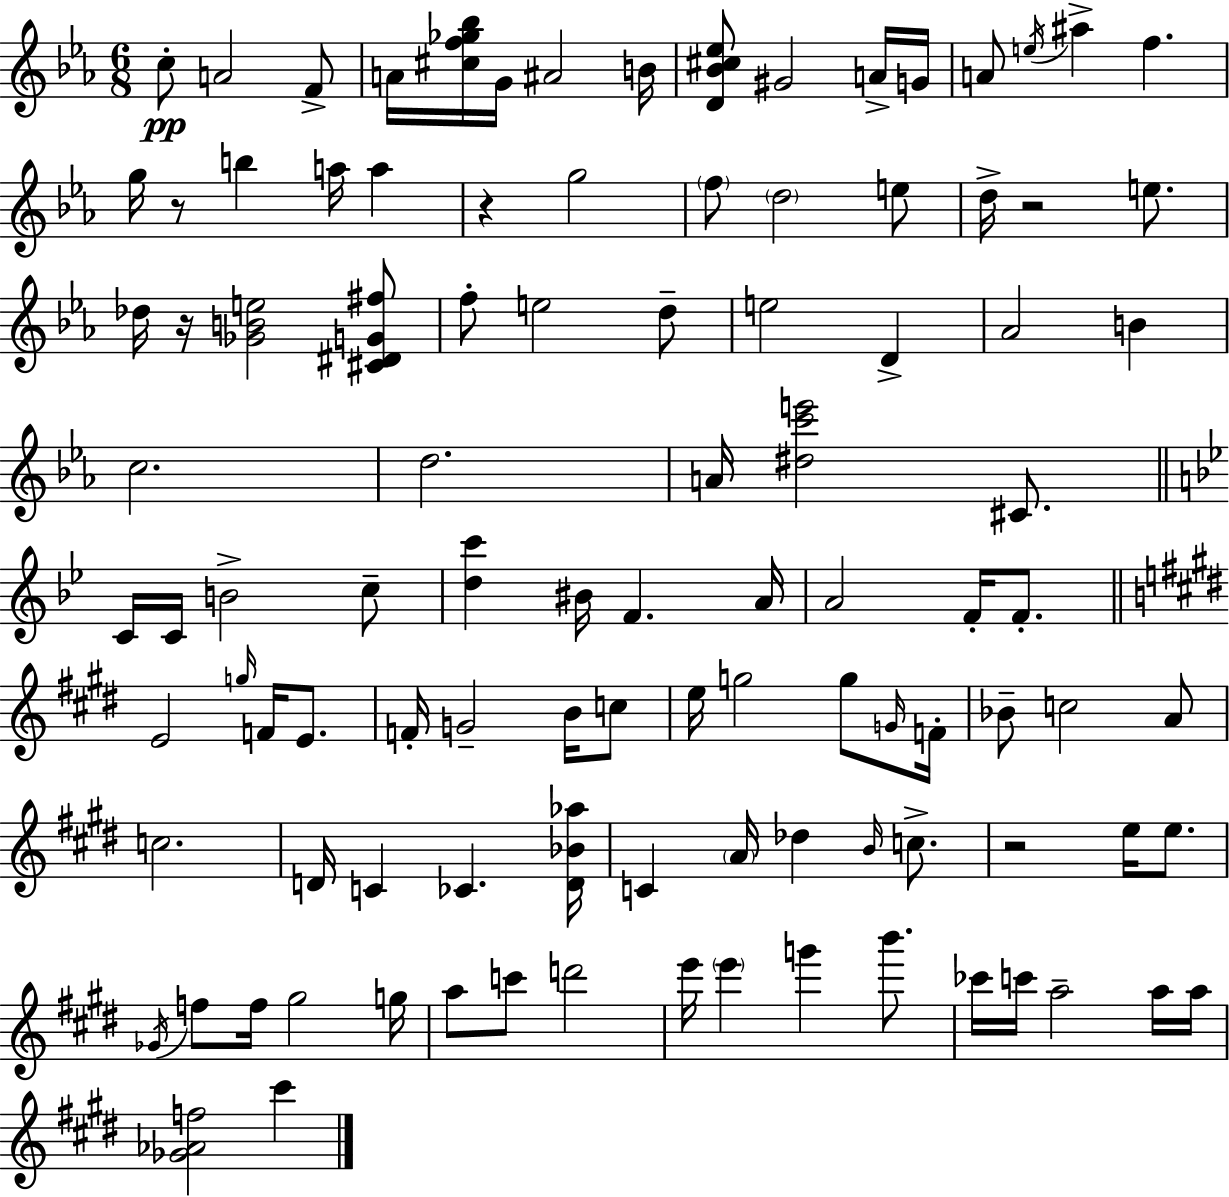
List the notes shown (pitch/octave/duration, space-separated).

C5/e A4/h F4/e A4/s [C#5,F5,Gb5,Bb5]/s G4/s A#4/h B4/s [D4,Bb4,C#5,Eb5]/e G#4/h A4/s G4/s A4/e {E5/s} A#5/q F5/q. G5/s R/e B5/q A5/s A5/q R/q G5/h F5/e D5/h E5/e D5/s R/h E5/e. Db5/s R/s [Gb4,B4,E5]/h [C#4,D#4,G4,F#5]/e F5/e E5/h D5/e E5/h D4/q Ab4/h B4/q C5/h. D5/h. A4/s [D#5,C6,E6]/h C#4/e. C4/s C4/s B4/h C5/e [D5,C6]/q B#4/s F4/q. A4/s A4/h F4/s F4/e. E4/h {G5/s} F4/s E4/e. F4/s G4/h B4/s C5/e E5/s G5/h G5/e {G4/s} F4/s Bb4/e C5/h A4/e C5/h. D4/s C4/q Cb4/q. [D4,Bb4,Ab5]/s C4/q A4/s Db5/q {B4/s} C5/e. R/h E5/s E5/e. {Gb4/s} F5/e F5/s G#5/h G5/s A5/e C6/e D6/h E6/s E6/q G6/q B6/e. Cb6/s C6/s A5/h A5/s A5/s [Gb4,Ab4,F5]/h C#6/q